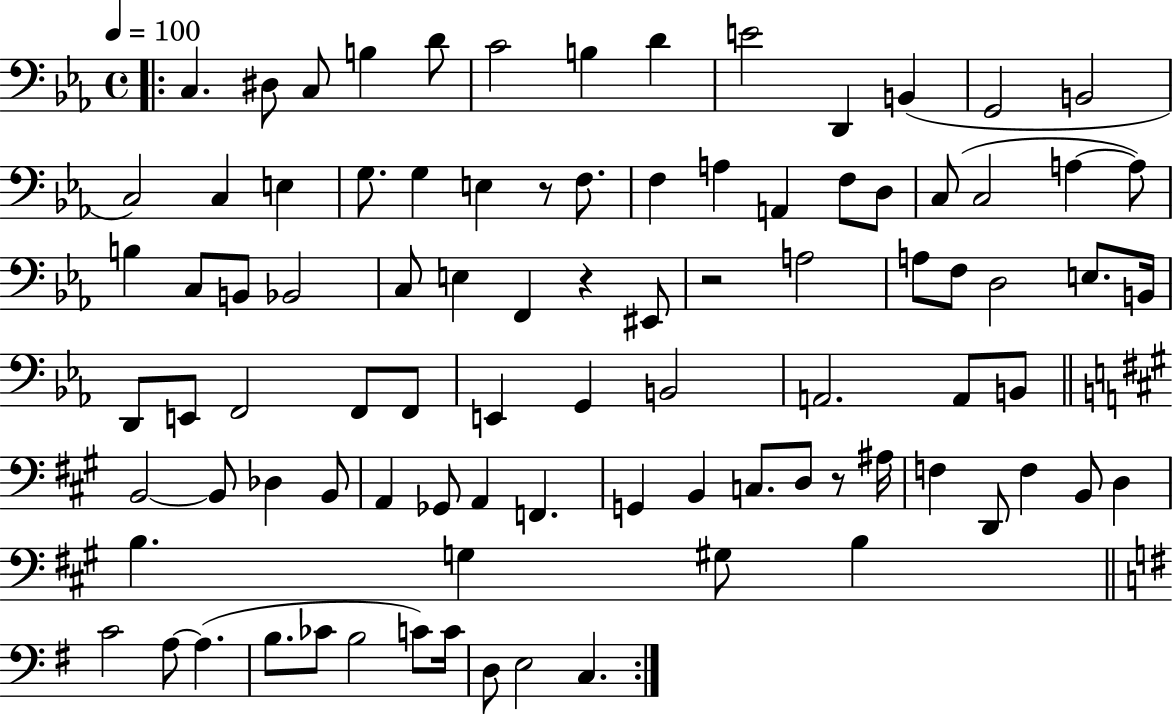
{
  \clef bass
  \time 4/4
  \defaultTimeSignature
  \key ees \major
  \tempo 4 = 100
  \repeat volta 2 { \bar ".|:" c4. dis8 c8 b4 d'8 | c'2 b4 d'4 | e'2 d,4 b,4( | g,2 b,2 | \break c2) c4 e4 | g8. g4 e4 r8 f8. | f4 a4 a,4 f8 d8 | c8( c2 a4~ a8) | \break b4 c8 b,8 bes,2 | c8 e4 f,4 r4 eis,8 | r2 a2 | a8 f8 d2 e8. b,16 | \break d,8 e,8 f,2 f,8 f,8 | e,4 g,4 b,2 | a,2. a,8 b,8 | \bar "||" \break \key a \major b,2~ b,8 des4 b,8 | a,4 ges,8 a,4 f,4. | g,4 b,4 c8. d8 r8 ais16 | f4 d,8 f4 b,8 d4 | \break b4. g4 gis8 b4 | \bar "||" \break \key e \minor c'2 a8~ a4.( | b8. ces'8 b2 c'8) c'16 | d8 e2 c4. | }
}